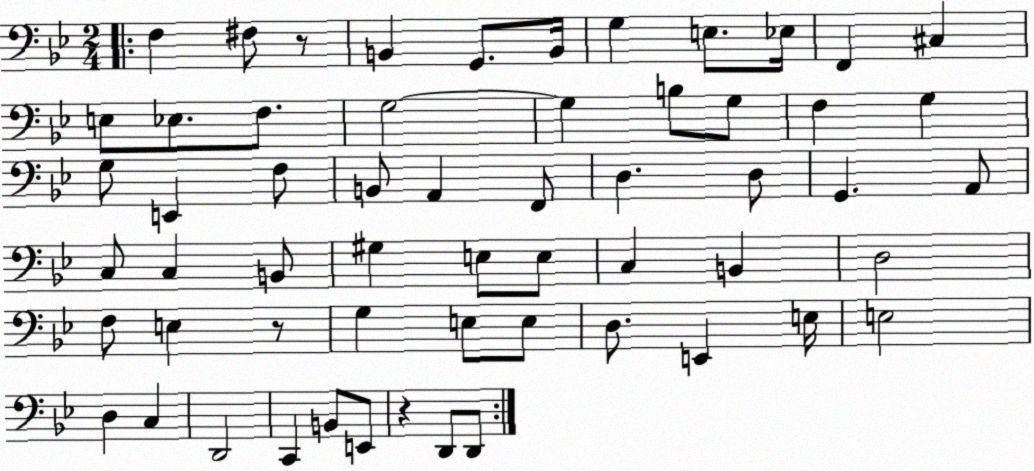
X:1
T:
M:2/4
L:1/8
K:Bb clef=bass
|: F,2 ^F, z | =B,,2 G,,3/2 =B,,/2 | G,2 =E,3/2 _E,/2 | F,,2 ^C,2 |
=E, _E,3/2 F,3/2 | G,4- | G,2 =B, G, | F,2 G,2 |
G, =E,,2 F, | =B,, A,,2 F,, | D,3 D, | G,,3 A,, |
C, C,2 =B,, | ^G,2 =E, =E, | C,2 =B,,2 | D,4 |
F, =E,2 z | G,2 =E, =E, | D,3/2 =E,,2 =E,/2 | =E,4 |
D,2 C,2 | D,,4 | C,,2 =B,, =E,, | z2 D,, D,, :|